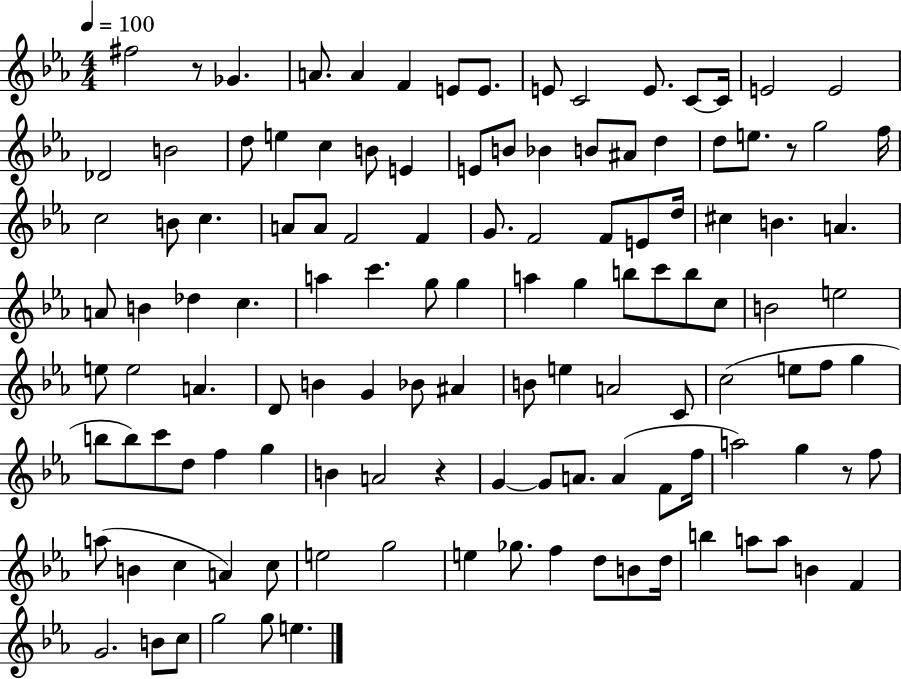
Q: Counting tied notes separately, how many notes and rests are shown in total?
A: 123